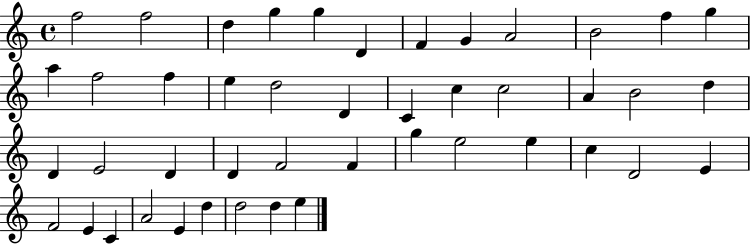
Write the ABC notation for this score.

X:1
T:
M:C
L:1/8
K:C
f4 f4 | d2 g2 g2 D2 | F2 G2 A4 | B4 f2 g2 |
a2 f4 f2 | e2 d4 D2 | C2 c2 c4 | A2 B4 d2 |
D2 E4 D2 | D2 F4 F2 | g2 e4 e2 | c2 D4 E2 |
F4 E2 C2 | A4 E2 d2 | d4 d2 e2 |]